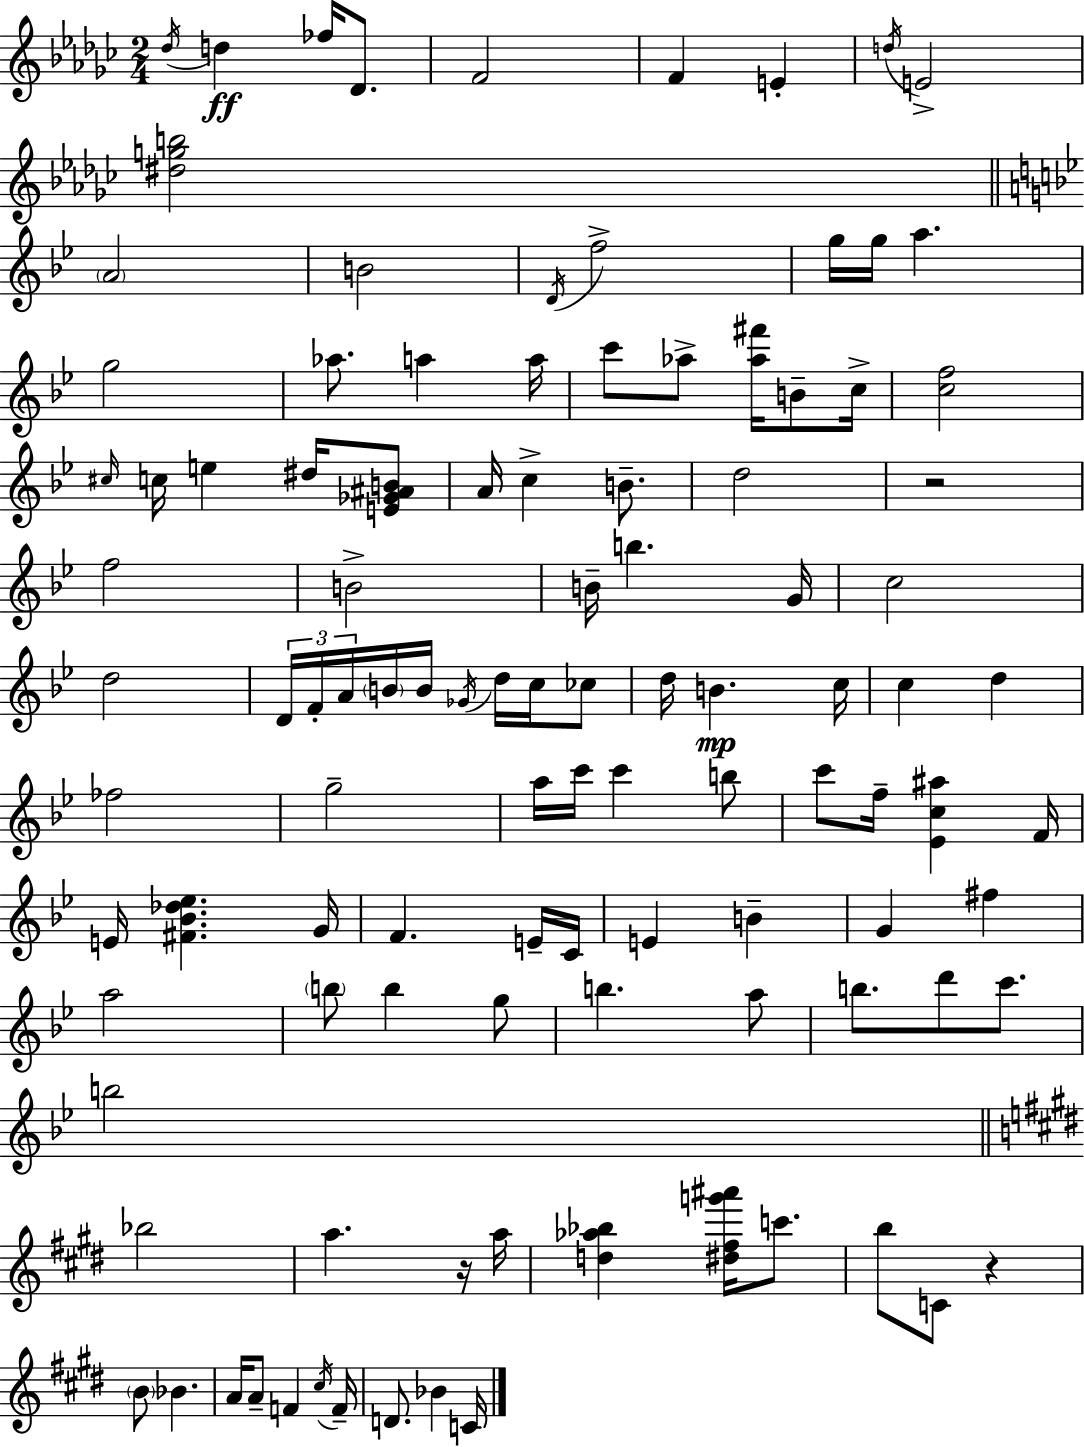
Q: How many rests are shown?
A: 3